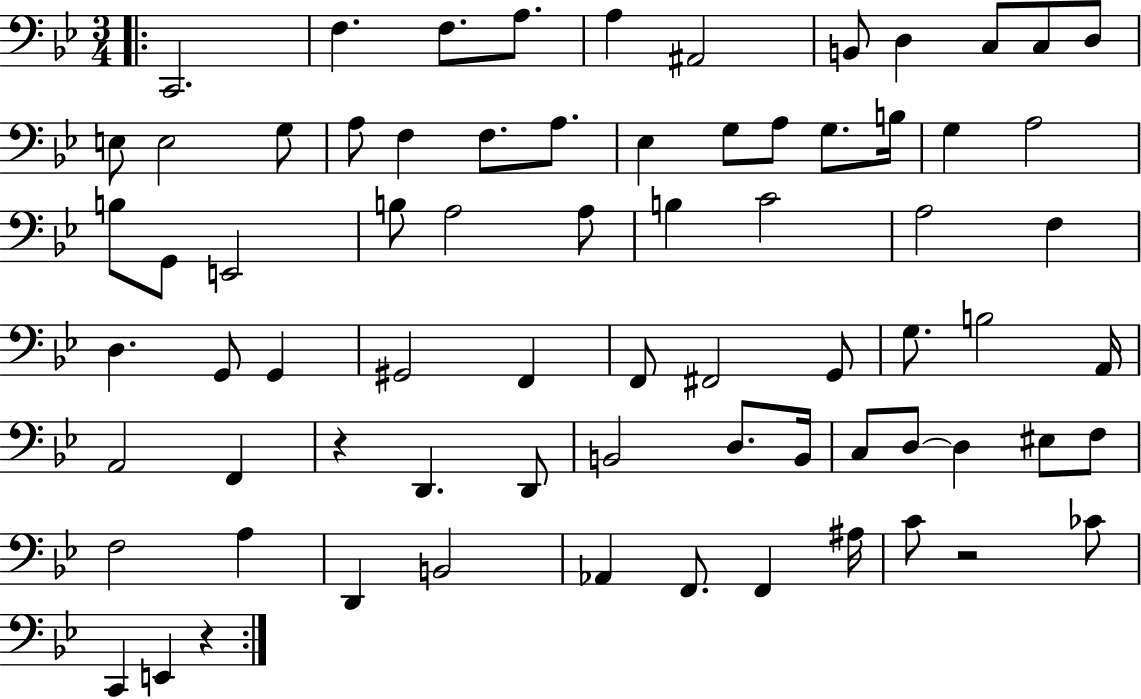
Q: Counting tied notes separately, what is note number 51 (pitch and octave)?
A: B2